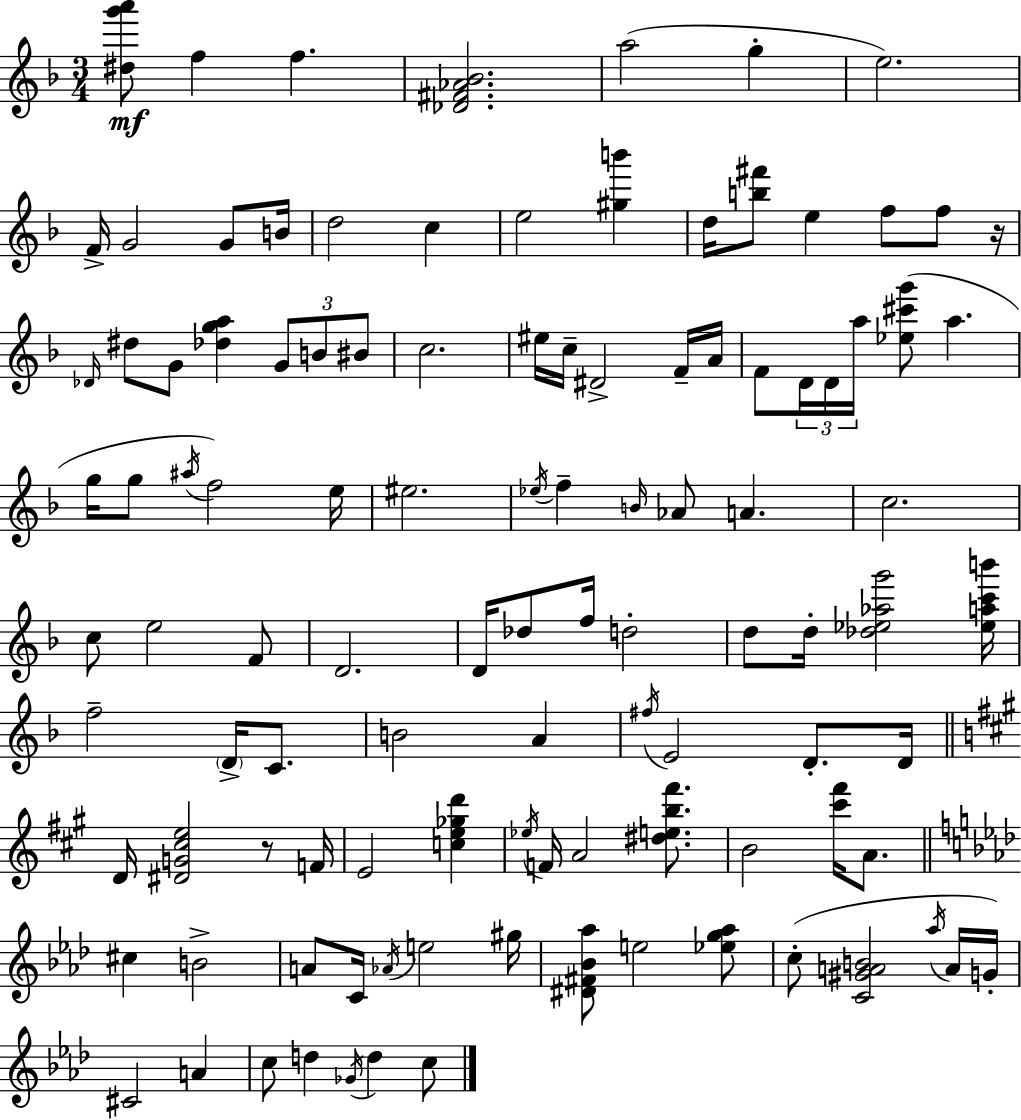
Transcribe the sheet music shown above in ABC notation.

X:1
T:
M:3/4
L:1/8
K:Dm
!mf![^dg'a'] f2 f3 | [_D^F_AB]6 | (a4 .g2 | e6) |
!accent!F/2 G4 G =B/2 | d4 c2 | e4 [^g=b']2 | d/2 [=b^f'] e2 =f =f z/2 |
{_D/2} ^d G [_dga]2 (3G =B ^B | c6 | ^e/2 !tenuto!c/2 !accent!^D4 !tenuto!F/2 A/2 | F (3D/2 D/2 a/2 ([_e^c'g'] a3 |
g/2 g {/^a/2} f4) e/2 | ^e6 | {/_e/2} !tenuto!f2 {=B/2} _A =A3 | c6 |
c e4 F | D6 | D/2 _d f/2 .=d4 | d .d/2 [_d_e_ag']4 [_e=ac'=b']/2 |
!tenuto!f4 !accent!D/2 C3/2 | =B4 A2 | {/^f/2} E4 .D3/2 D/2 ||
K:A
D/2 [^D=Gce]4 z =F/2 | E4 [=ce_gd']2 | {/_e/2} =F/2 A4 [^d=eb^f']3/2 | B4 [c'f']/2 A3/2 ||
K:Ab
^c2 !accent!=B4 | =A C/2 {/_A/2} =e4 ^g/2 | [^D^FBa] =e4 [_ega] | (.c [C^G=A=B]4 {/_a/2} =A/2 .=G/2) |
^C4 =A2 | c =d2 {/_G/2} =d2 c |]